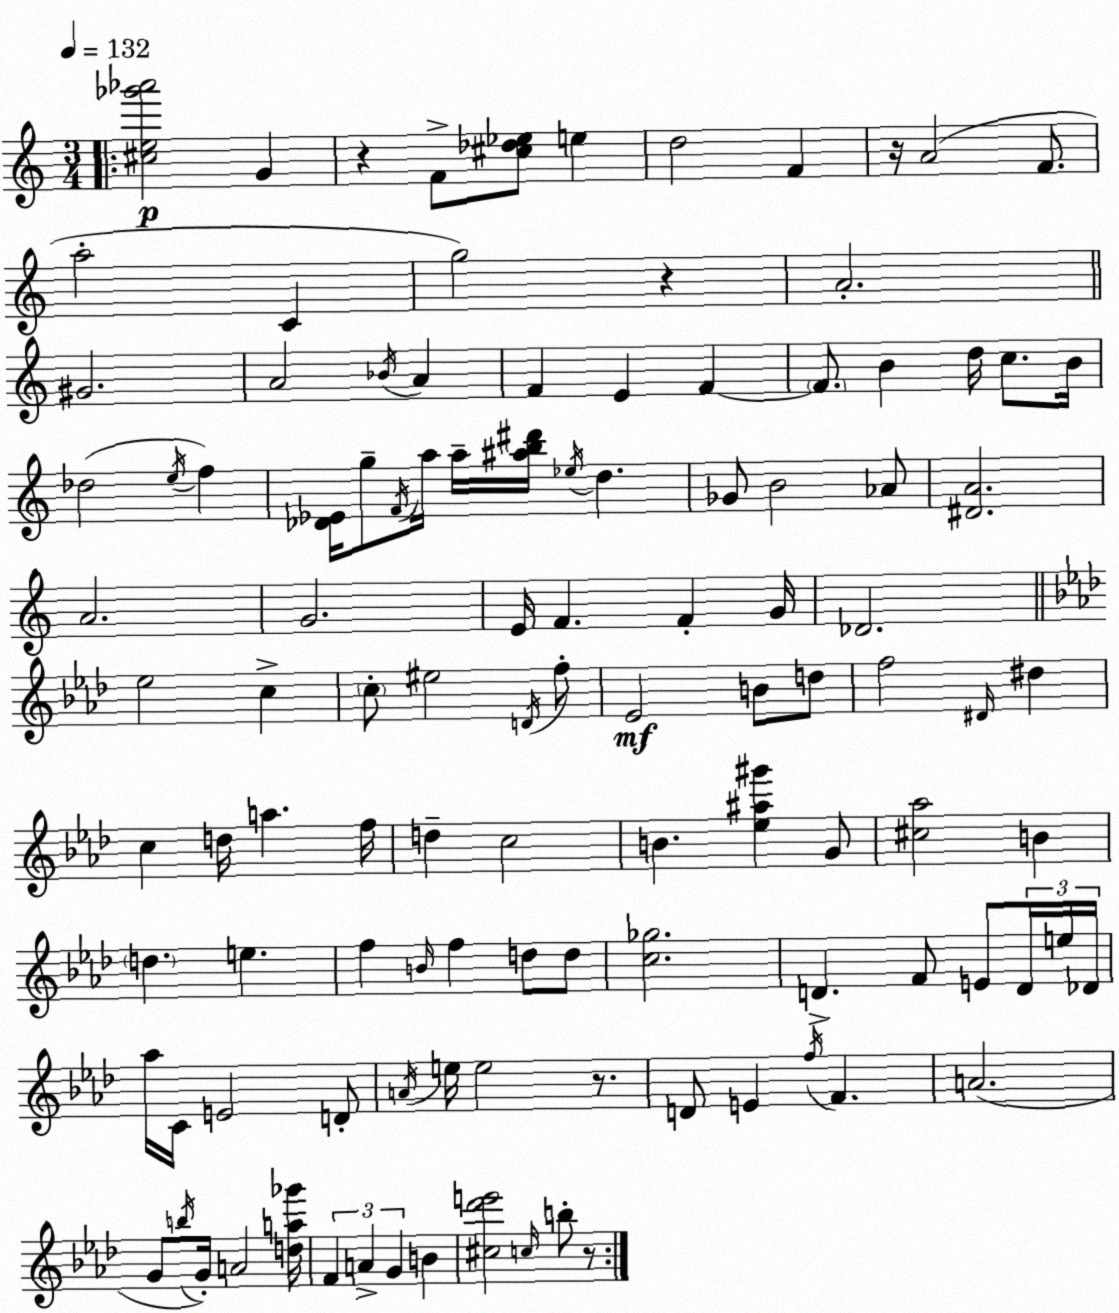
X:1
T:
M:3/4
L:1/8
Q:1/4=132
K:Am
|: !p![^ce_g'_a']4 =G2 | z2 !accent!F [^c_d_e] =e2 | d4 F2 | z/2 (A4 F3/2 |
.a4 C2 | g4) z2 | .A6 ||
K:Am
^G6 | A4 {/_B/2} A2 | F2 E2 F2- | F3/2 B2 d/2 c3/2 B/2 |
(_d4 {/e/2} f2) | [_D_E]/2 !tenuto!g {/F/2} a/2 !tenuto!a/2 [^ab^d']/2 {/_e/2} =d3 | _G B4 _A | [^DA]6 |
A6 | G6 | E/2 F3 .F2 G/2 | _D6 ||
K:Ab
e4 !accent!c2 | .c ^e4 {/=D/2} .f | !mf!E4 =B =d | f4 {^D/2} ^d2 |
c2 =d/2 =a3 f/2 | !tenuto!=d2 c4 | =B3 [e^a^g']2 =G | [^ca]4 =B2 |
=d3 =e3 | f2 {=B/2} f2 =d =d | [c_g]6 | !accent!=D3 F =E (3=D/2 =e/2 _D/2 |
a/2 C/2 =E4 .=D | {/=A/2} =e/2 =e4 z3/2 | =D =E2 {/f/2} F3 | (=A6 |
G {/=b/2} .G/2) =A4 [=d=a_g']/2 | (3F2 !accent!=A2 G2 =B2 | [^cd'=e']4 {=c/2} .=b z :|